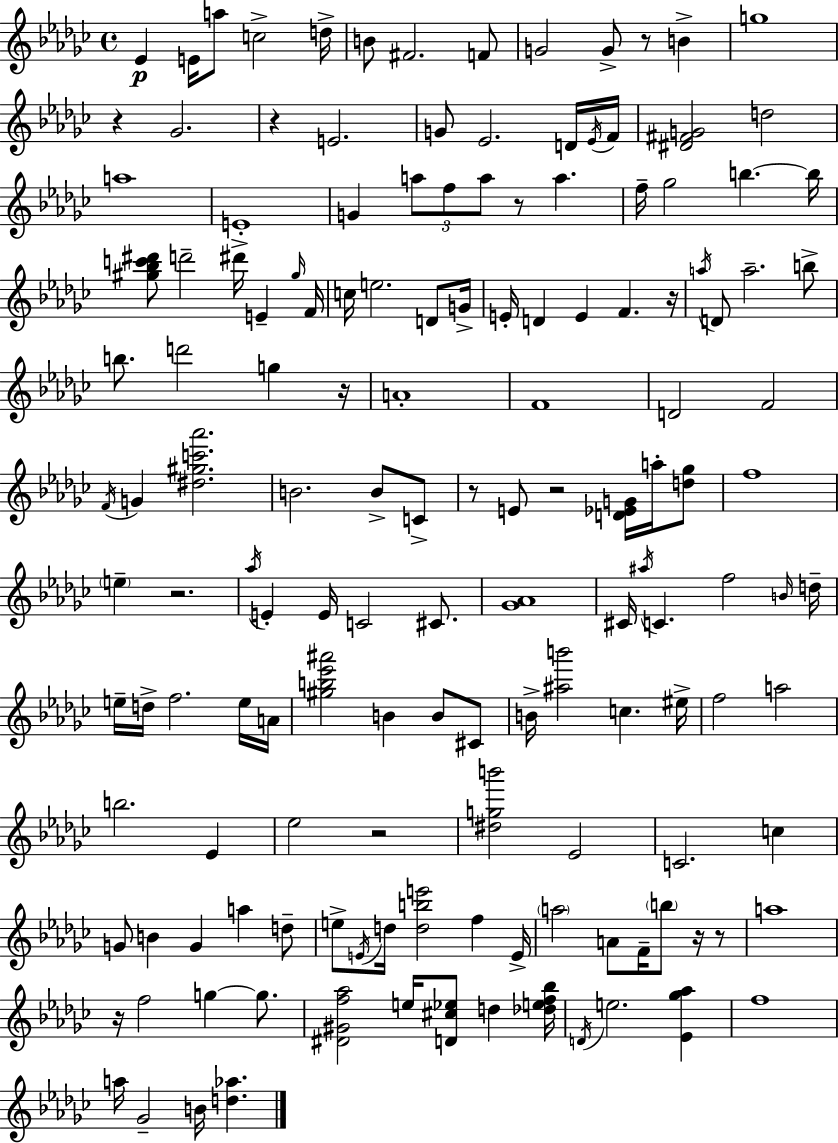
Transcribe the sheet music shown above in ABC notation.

X:1
T:
M:C
L:1/8
K:Ebm
!p!E2 =E/2 =a !accent!=c4 !accent!=d/2 | =B ^F6 =F | =G4 !accent!=G z !accent!=B2 | =g8 |
z2 G6 | z2 =E6 | =G E6 =D/2 {/E/2} F/2 | [^D^F=G]4 =d4 |
=a8 | .=E8 | =G2 (3=a f =a z =a3 | !tenuto!f/2 g4 =b3- =b/2 |
[^gb=c'^d'] !tenuto!=d'4 !accent!^d'/2 !tenuto!=E2 {^g/2} F/2 | =c/2 =e6 =D !accent!=G/2 | .=E/2 =D2 =E2 F3 z/2 | {/=a/2} =D !tenuto!=a6 !accent!=b |
=b3/2 =d'4 =g2 z/2 | .=A8 | F8 | =D4 F4 |
{/F/2} =G2 [^d^g=c'a']6 | =B6 !accent!=B !accent!=C | z =E z4 [=D_E=G]/2 .=a/2 [=d_g] | f8 |
!tenuto!=e2 z6 | {/a/2} .=E2 =E/2 =C4 ^C3/2 | [GA]8 | ^C/2 {/^a/2} =C3 f4 {=B/2} !tenuto!=d/2 |
!tenuto!=e/2 !accent!=d/2 f6 =e/2 =A/2 | [^g=be'^a']4 =B2 =B ^C | !accent!=B/2 [^a=b']4 =c3 !accent!^e/2 | f4 =a4 |
=b6 E2 | e4 z4 | [^d=g=b']4 E4 | =C6 =c2 |
=G =B2 =G2 =a2 !tenuto!=d | !accent!=e {/=E/2} =d/2 [=d=b=e']4 f2 !accent!=E/2 | =a4 =A !tenuto!F/2 =b z/2 z | =a8 |
z/2 f4 =g2- =g3/2 | [^D^Gfa]4 =e/2 [=D^c_e] =d2 [_d=efb]/2 | {/=D/2} =e6 [_Ega]2 | f8 |
=a/2 !tenuto!G4 =B/2 [=d_a]3 |]